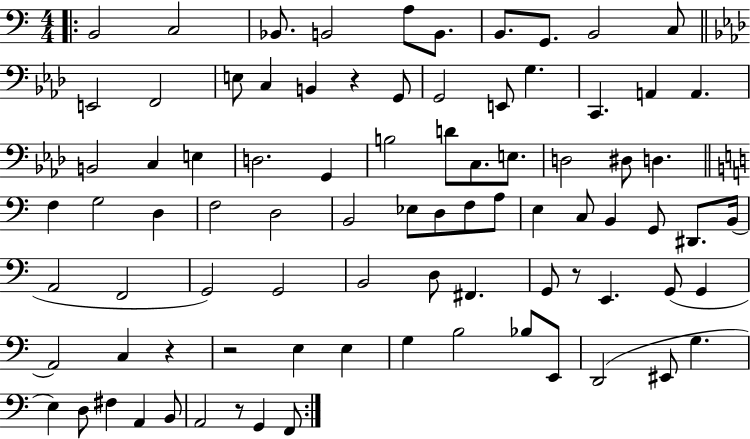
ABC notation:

X:1
T:
M:4/4
L:1/8
K:C clef=bass
|: B,,4 C,4 | _B,,3/2 =B,,4 A, =B,,3/2 | B,,3/2 G,,3/2 B,,4 C, ||
K:Fm clef=bass
=E,,4 F,,4 | =E, C,2 =B,,2 z2 G,, | G,,4 =E,, G,3 | C,,3 =A,,2 =A,,3 |
=B,,4 C,2 =E,2 | =D,6 G,,2 | =B,4 =D C,3/2 =E,3/2 | =D,4 ^D, =D,3 ||
K:C clef=bass
F,2 G,4 D,2 | F,4 D,4 | B,,4 _E, D, F, A, | E,2 C, B,,2 G,, ^D,,3/2 (B,,/2 |
A,,4 F,,4 | G,,4) G,,4 | B,,4 D, ^F,,3 | G,, z E,,3 (G,, G,,2 |
A,,4) C,2 z2 | z4 E,2 E,2 | G,2 B,4 _B, E,, | (D,,4 ^E,, G,3 |
E,2) D, ^F,2 A,,2 B,, | A,,4 z G,,2 F,, :|